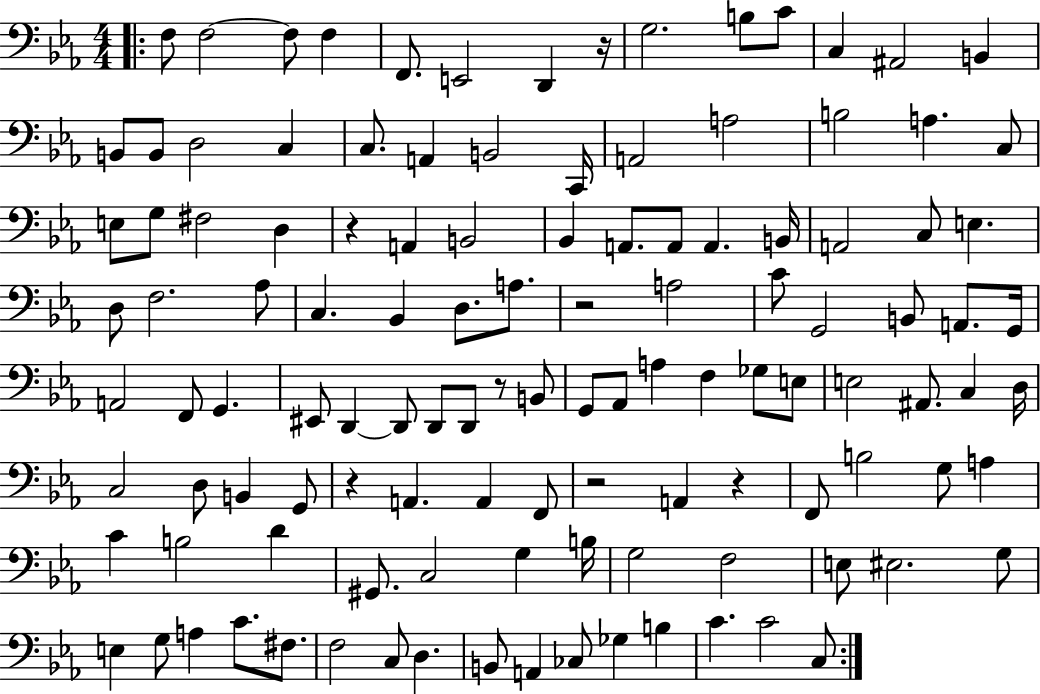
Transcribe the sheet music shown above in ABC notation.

X:1
T:
M:4/4
L:1/8
K:Eb clef=bass
|: F, F,4- F, F,2 | F,,3/2 =E,,4 D,,2 z/2 | G,6 =B, C | C,2 ^A,,4 =B,,2 |
=B,, =B,, D,4 C,2 | C,3/2 =A,,2 =B,,4 C,,/2 | =A,,4 =A,4 | =B,4 =A,3 C, |
=E, G, ^F,4 D,2 | z2 =A,,2 =B,,4 | B,,2 =A,,3/2 =A,, =A,,3 =B,,/2 | =A,,4 C, =E,3 |
D, F,6 A, | C,3 B,,2 D,3/2 =A,3/2 | z4 =A,4 | C G,,4 =B,, =A,,3/2 G,,/2 |
=A,,4 F,, G,,3 | ^E,, D,,2- D,, D,, D,, z =B,, | G,, A,, =A,2 F,2 _G, =E, | =E,4 ^A,,3/2 C,2 D,/2 |
C,4 D, =B,,2 G,, | z2 =A,,3 =A,,2 F,, | z4 =A,,2 z2 | F,, =B,4 G, =A,2 |
C2 =B,4 D2 | ^G,,3/2 C,4 =G,2 =B,/2 | G,4 F,4 | =E, ^E,6 G, |
=E,2 G, =A,2 C3/2 ^F,3/2 | F,4 C, D,3 | =B,, =A,,2 _C, _G,2 =B,2 | C3 C4 C, :|